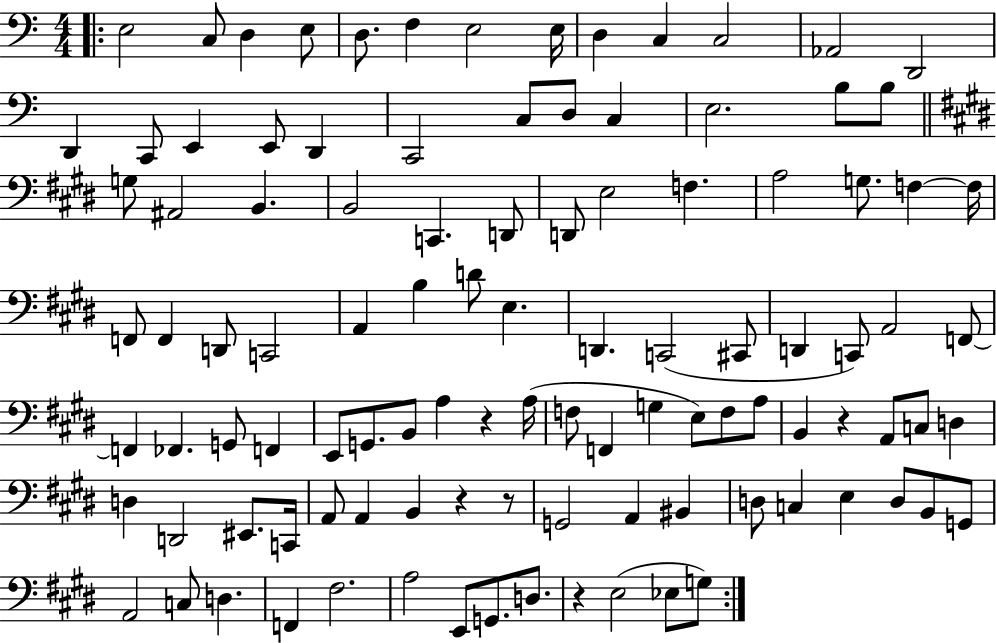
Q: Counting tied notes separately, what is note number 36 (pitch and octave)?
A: G3